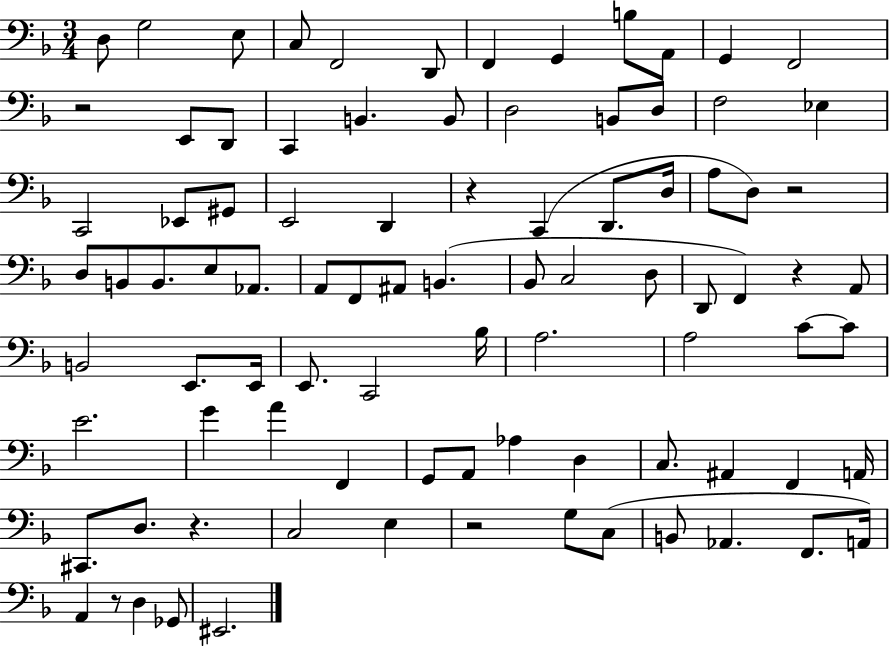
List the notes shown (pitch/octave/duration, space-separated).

D3/e G3/h E3/e C3/e F2/h D2/e F2/q G2/q B3/e A2/e G2/q F2/h R/h E2/e D2/e C2/q B2/q. B2/e D3/h B2/e D3/e F3/h Eb3/q C2/h Eb2/e G#2/e E2/h D2/q R/q C2/q D2/e. D3/s A3/e D3/e R/h D3/e B2/e B2/e. E3/e Ab2/e. A2/e F2/e A#2/e B2/q. Bb2/e C3/h D3/e D2/e F2/q R/q A2/e B2/h E2/e. E2/s E2/e. C2/h Bb3/s A3/h. A3/h C4/e C4/e E4/h. G4/q A4/q F2/q G2/e A2/e Ab3/q D3/q C3/e. A#2/q F2/q A2/s C#2/e. D3/e. R/q. C3/h E3/q R/h G3/e C3/e B2/e Ab2/q. F2/e. A2/s A2/q R/e D3/q Gb2/e E#2/h.